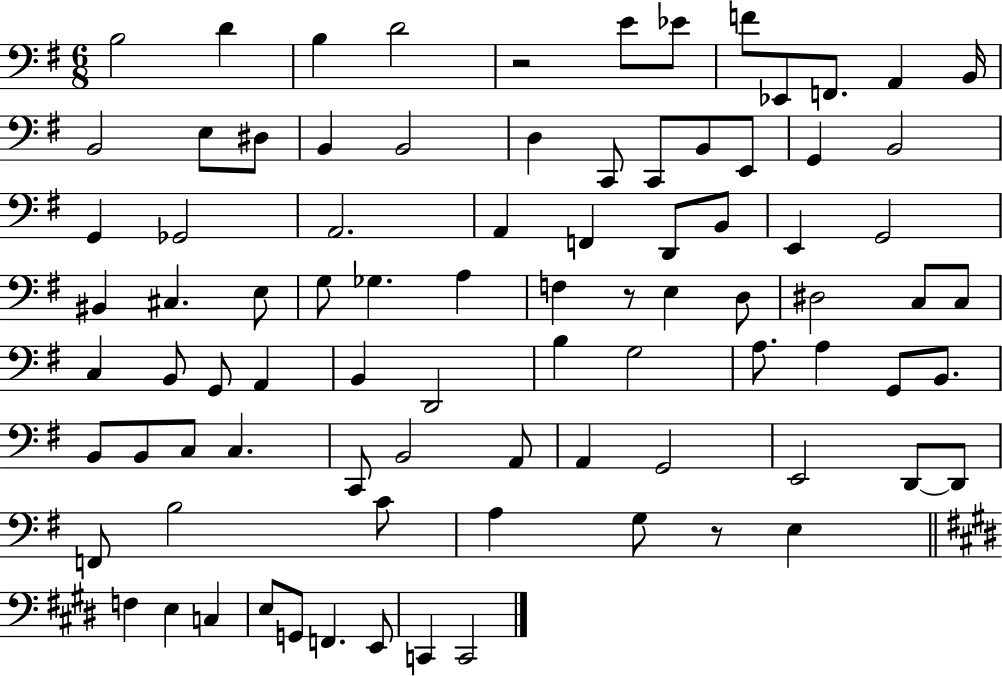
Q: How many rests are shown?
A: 3